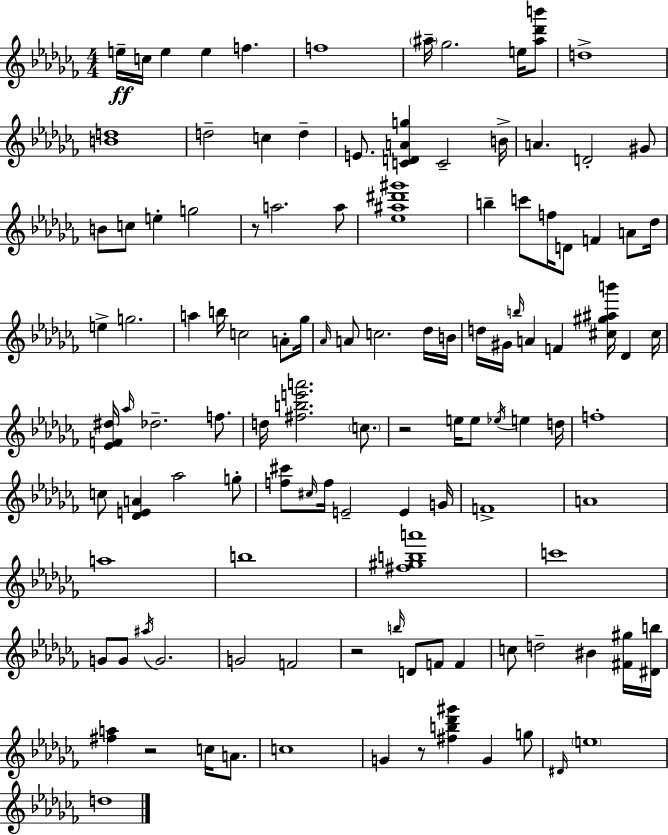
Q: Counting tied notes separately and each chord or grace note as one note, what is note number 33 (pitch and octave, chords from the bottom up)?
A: D4